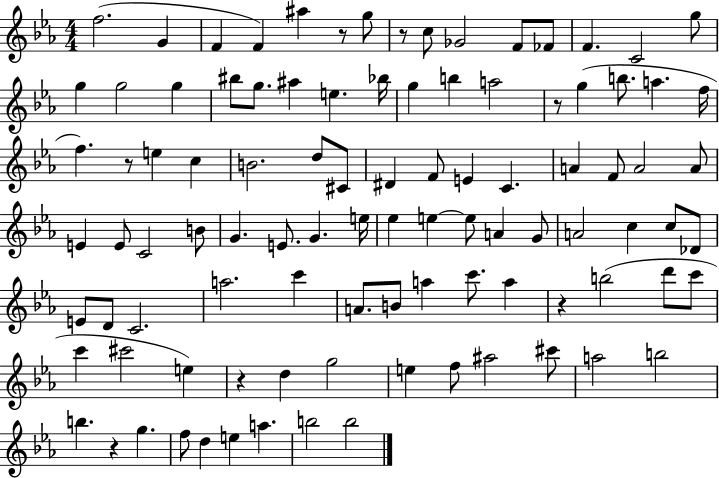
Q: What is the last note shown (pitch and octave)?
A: B5